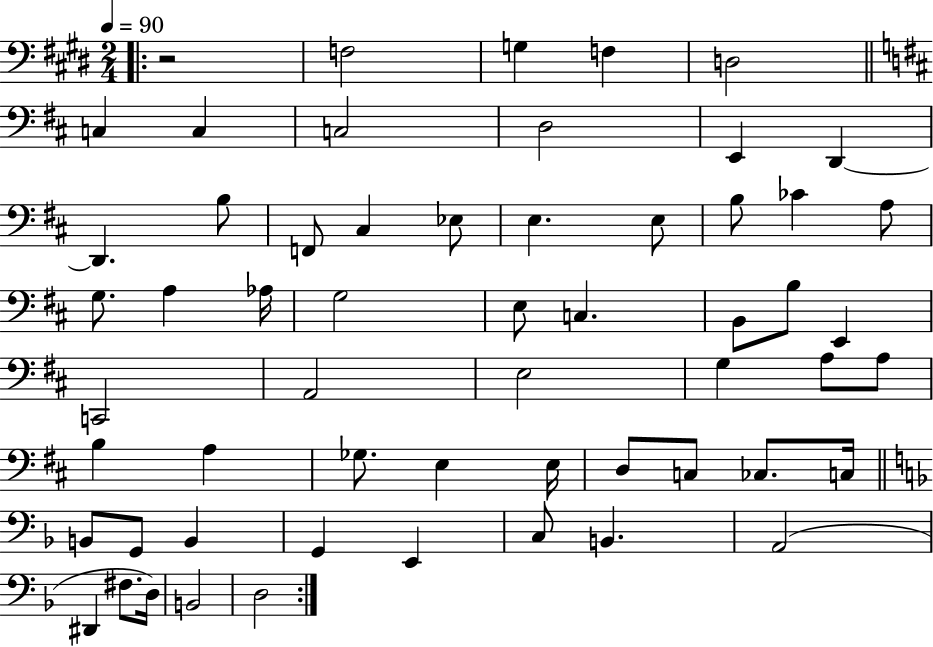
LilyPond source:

{
  \clef bass
  \numericTimeSignature
  \time 2/4
  \key e \major
  \tempo 4 = 90
  \repeat volta 2 { \bar ".|:" r2 | f2 | g4 f4 | d2 | \break \bar "||" \break \key d \major c4 c4 | c2 | d2 | e,4 d,4~ | \break d,4. b8 | f,8 cis4 ees8 | e4. e8 | b8 ces'4 a8 | \break g8. a4 aes16 | g2 | e8 c4. | b,8 b8 e,4 | \break c,2 | a,2 | e2 | g4 a8 a8 | \break b4 a4 | ges8. e4 e16 | d8 c8 ces8. c16 | \bar "||" \break \key f \major b,8 g,8 b,4 | g,4 e,4 | c8 b,4. | a,2( | \break dis,4 fis8. d16) | b,2 | d2 | }
}